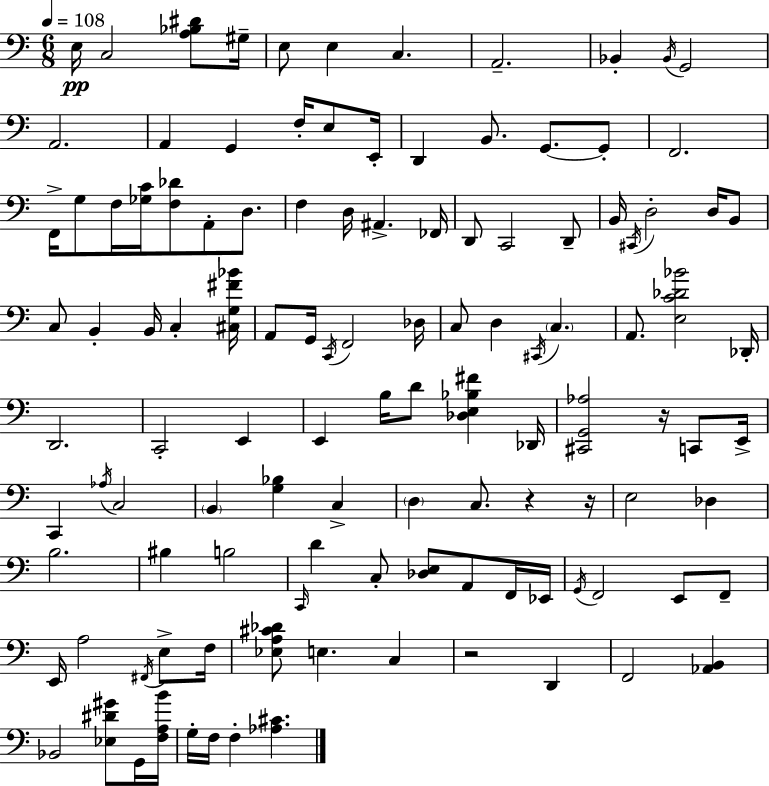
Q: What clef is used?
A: bass